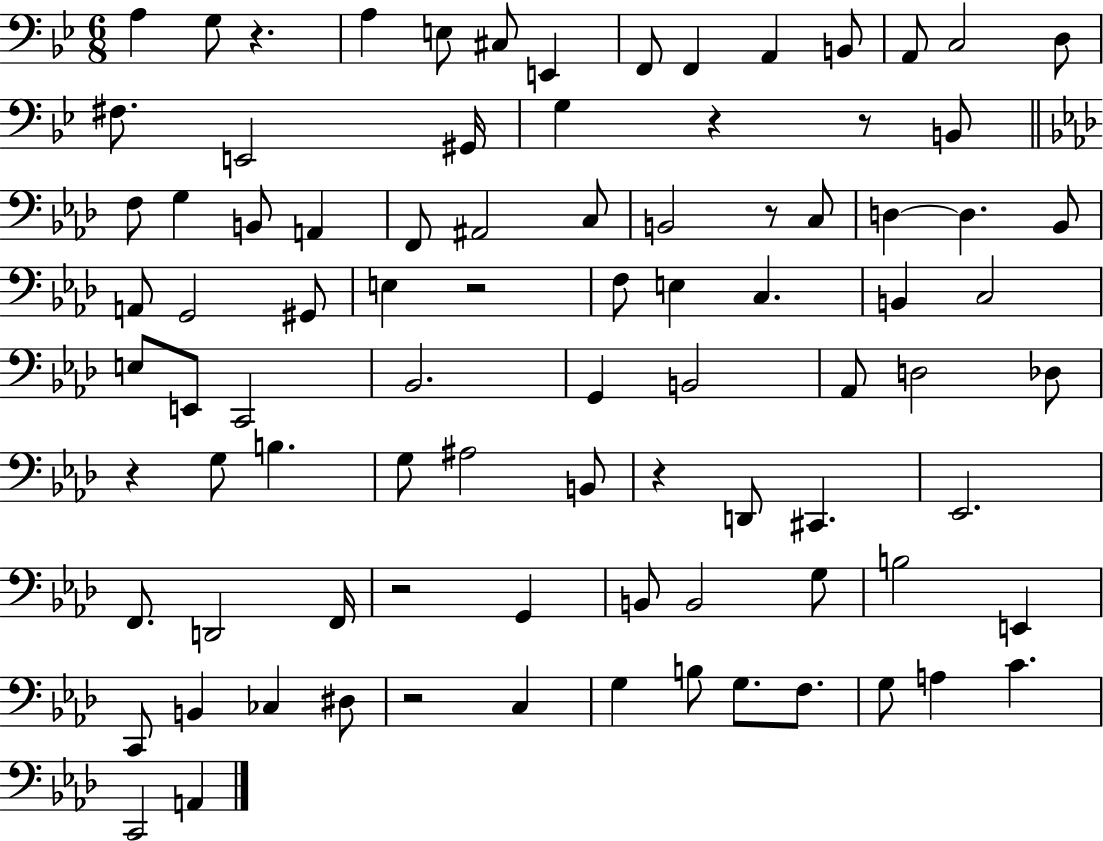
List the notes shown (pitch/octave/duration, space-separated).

A3/q G3/e R/q. A3/q E3/e C#3/e E2/q F2/e F2/q A2/q B2/e A2/e C3/h D3/e F#3/e. E2/h G#2/s G3/q R/q R/e B2/e F3/e G3/q B2/e A2/q F2/e A#2/h C3/e B2/h R/e C3/e D3/q D3/q. Bb2/e A2/e G2/h G#2/e E3/q R/h F3/e E3/q C3/q. B2/q C3/h E3/e E2/e C2/h Bb2/h. G2/q B2/h Ab2/e D3/h Db3/e R/q G3/e B3/q. G3/e A#3/h B2/e R/q D2/e C#2/q. Eb2/h. F2/e. D2/h F2/s R/h G2/q B2/e B2/h G3/e B3/h E2/q C2/e B2/q Cb3/q D#3/e R/h C3/q G3/q B3/e G3/e. F3/e. G3/e A3/q C4/q. C2/h A2/q